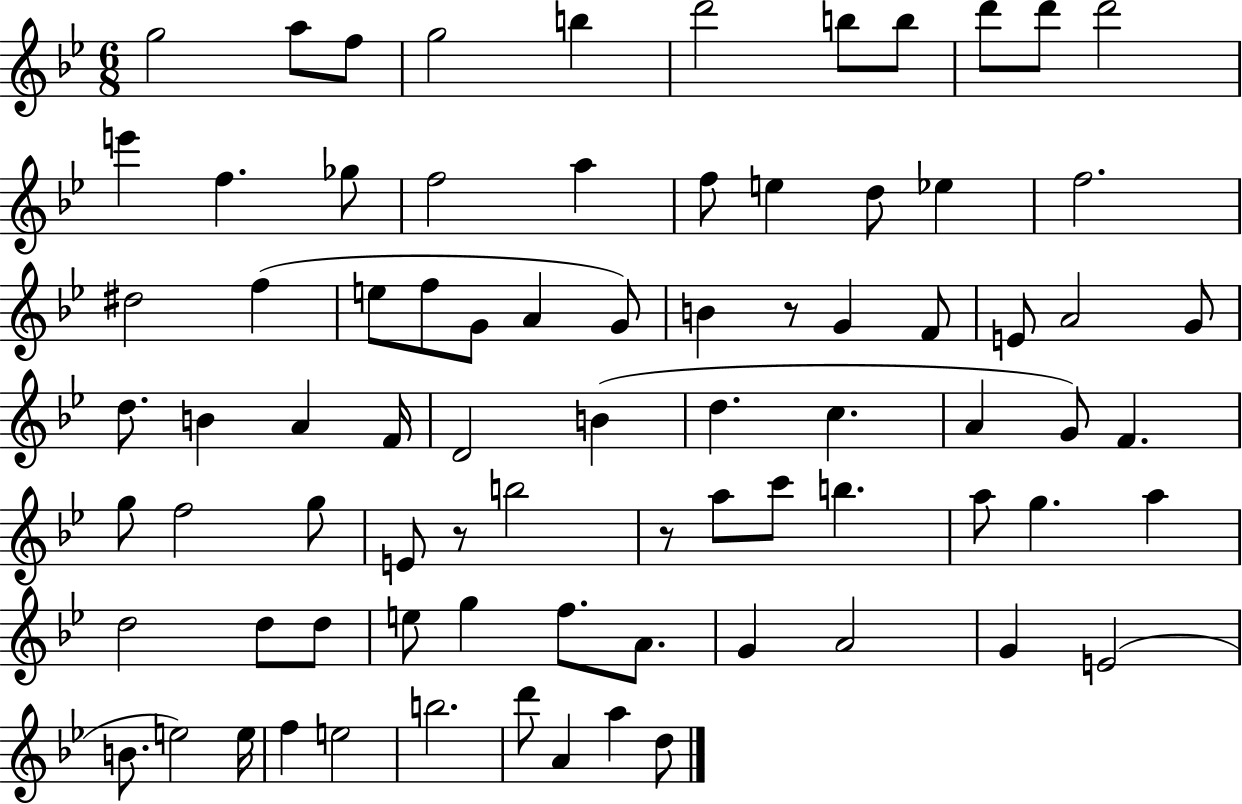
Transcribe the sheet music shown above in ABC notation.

X:1
T:
M:6/8
L:1/8
K:Bb
g4 a f | g4 =b2 | d'4 =b =b | d' d' d'4 |
=e'2 f3 _g | f4 a2 | f =e2 d _e2 | f6 |
^d4 (f2 | =e f G A2 G) | =B2 z G2 F | =E A4 G |
d3/2 =B2 A2 F/2 | D4 (=B2 | d3 c3 | A2 G) F3 |
g f4 g | =E z =b4 | z a c' =b3 | a g3 a2 |
d4 d d | =e g2 f3/2 A3/2 | G2 A4 | G2 (=E4 |
=B3/2 =e4) =e/2 | f2 =e4 | =b6 | d' A2 a2 d |]